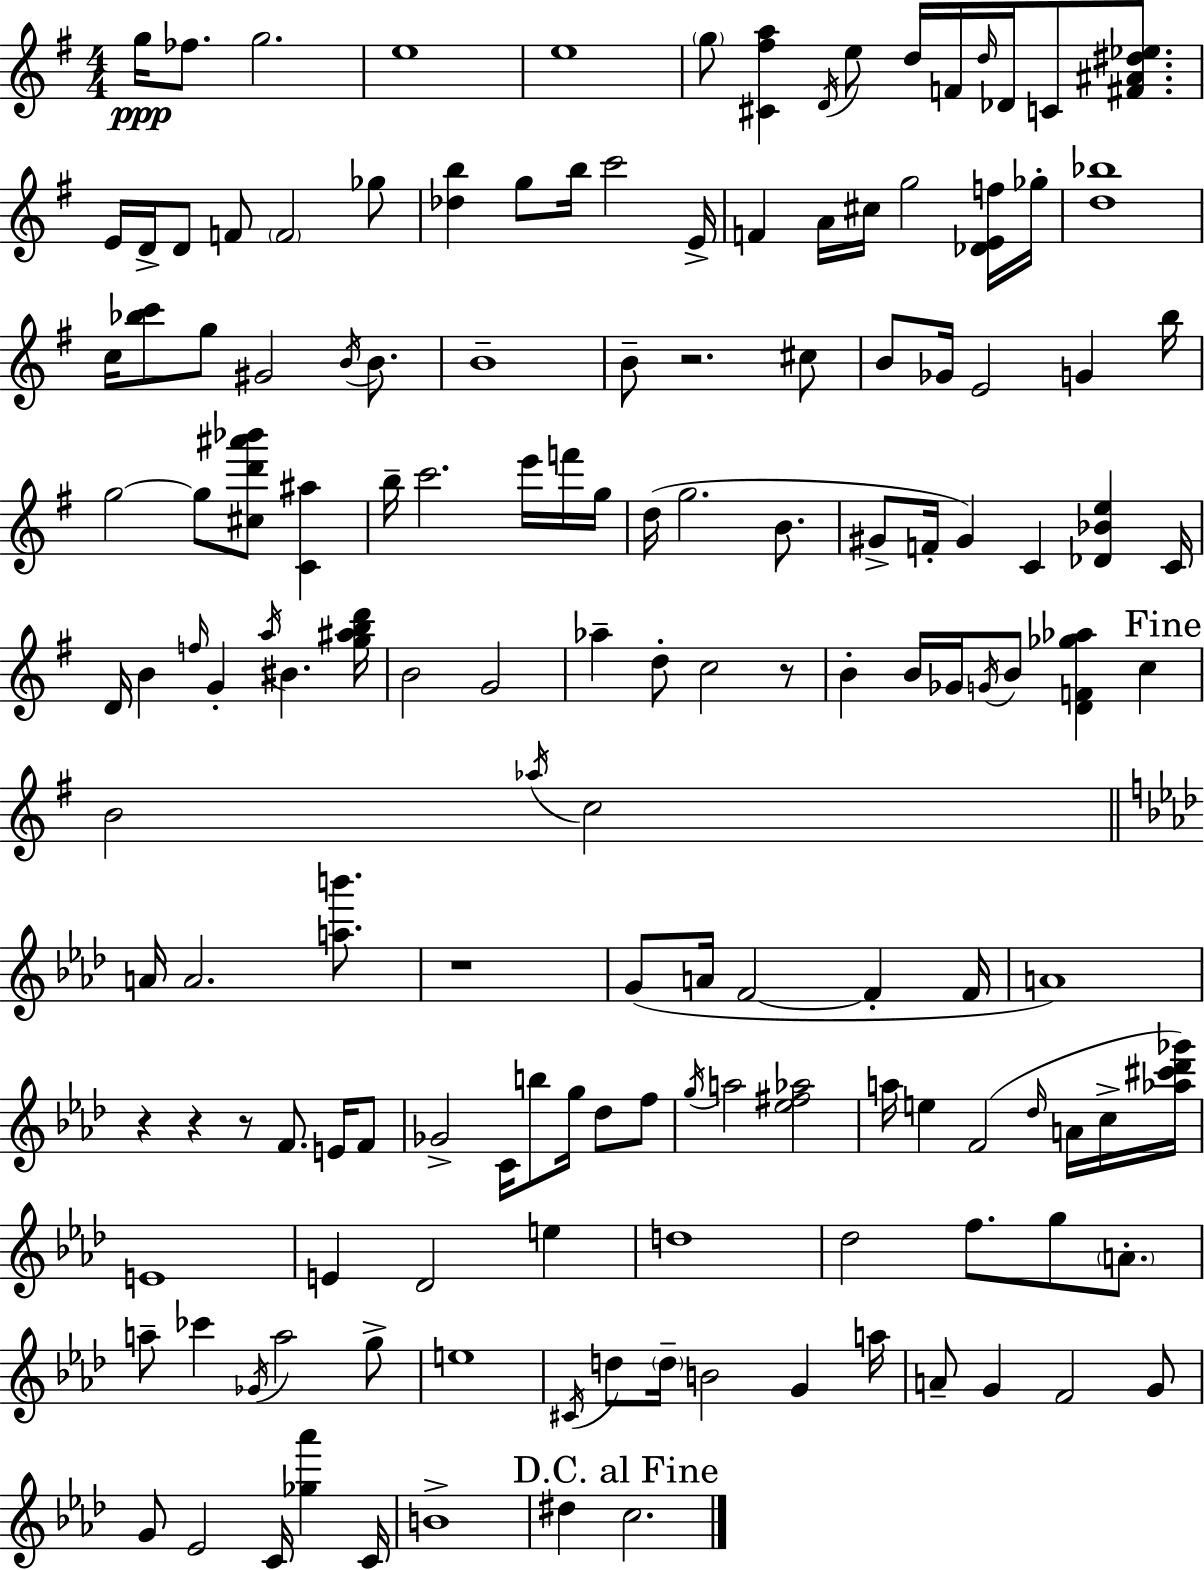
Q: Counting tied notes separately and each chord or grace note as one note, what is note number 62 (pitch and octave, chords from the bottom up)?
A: G#4